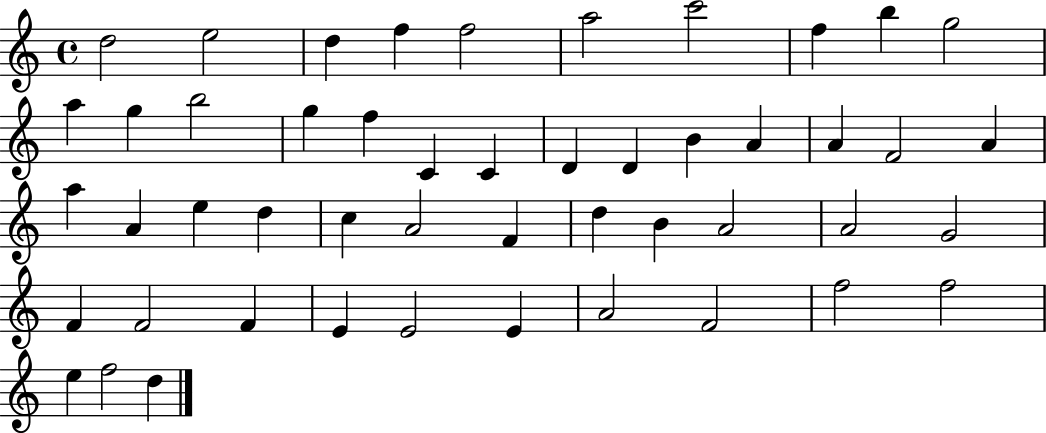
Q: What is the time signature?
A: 4/4